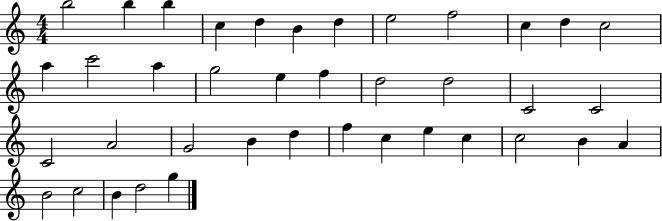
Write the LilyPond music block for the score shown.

{
  \clef treble
  \numericTimeSignature
  \time 4/4
  \key c \major
  b''2 b''4 b''4 | c''4 d''4 b'4 d''4 | e''2 f''2 | c''4 d''4 c''2 | \break a''4 c'''2 a''4 | g''2 e''4 f''4 | d''2 d''2 | c'2 c'2 | \break c'2 a'2 | g'2 b'4 d''4 | f''4 c''4 e''4 c''4 | c''2 b'4 a'4 | \break b'2 c''2 | b'4 d''2 g''4 | \bar "|."
}